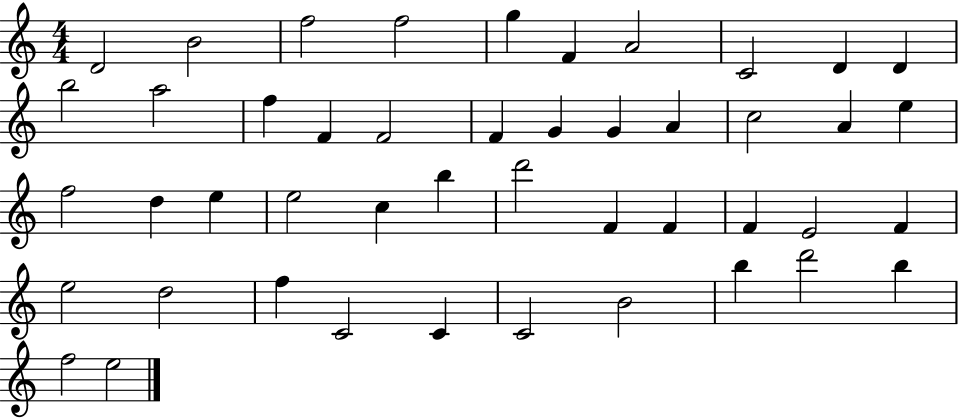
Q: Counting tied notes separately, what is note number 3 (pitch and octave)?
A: F5